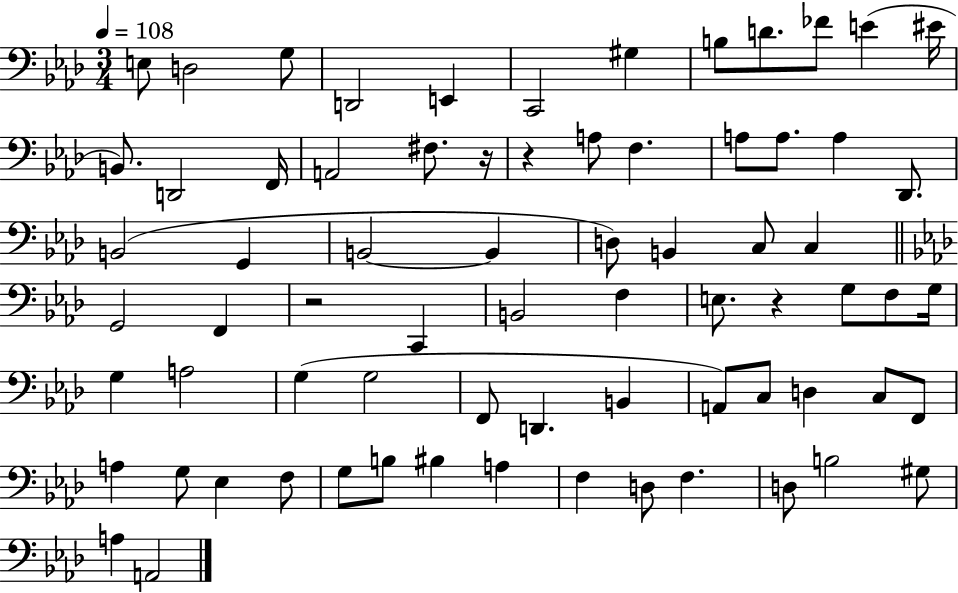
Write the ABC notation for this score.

X:1
T:
M:3/4
L:1/8
Q:1/4=108
K:Ab clef=bass
=E, =D,4 G, | =D,,4 =E,,2 | C,,4 ^G,2 | =B, =D3/2 _F (=E2 ^E/2 |
=B,,3/2) =D,,4 F,,/2 | =A,,4 ^F,3/2 z/2 | z2 =A, F,3 | =A, =A,3/2 =A,2 D,,3/2 |
(=B,,4 G,,2 | =B,,4- =B,,2 | =D,) =B,,2 C, C,2 ||
K:Ab clef=bass
G,,4 F,,2 | z4 C,,2 | =B,,4 F,2 | =E,3/2 z2 G, F, G,/2 |
G,2 =A,4 | (G,2 G,4 | F,, =D,,3 =B,,2 | =A,,) C, =D,2 C, F,, |
=A,2 G, E,2 F, | G, =B, ^B,2 =A,2 | F,2 =D, F,3 | =D, =B,4 ^G, |
=A,2 =A,,4 |]